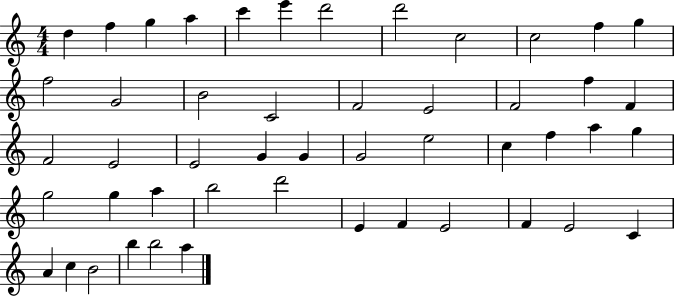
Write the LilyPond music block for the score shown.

{
  \clef treble
  \numericTimeSignature
  \time 4/4
  \key c \major
  d''4 f''4 g''4 a''4 | c'''4 e'''4 d'''2 | d'''2 c''2 | c''2 f''4 g''4 | \break f''2 g'2 | b'2 c'2 | f'2 e'2 | f'2 f''4 f'4 | \break f'2 e'2 | e'2 g'4 g'4 | g'2 e''2 | c''4 f''4 a''4 g''4 | \break g''2 g''4 a''4 | b''2 d'''2 | e'4 f'4 e'2 | f'4 e'2 c'4 | \break a'4 c''4 b'2 | b''4 b''2 a''4 | \bar "|."
}